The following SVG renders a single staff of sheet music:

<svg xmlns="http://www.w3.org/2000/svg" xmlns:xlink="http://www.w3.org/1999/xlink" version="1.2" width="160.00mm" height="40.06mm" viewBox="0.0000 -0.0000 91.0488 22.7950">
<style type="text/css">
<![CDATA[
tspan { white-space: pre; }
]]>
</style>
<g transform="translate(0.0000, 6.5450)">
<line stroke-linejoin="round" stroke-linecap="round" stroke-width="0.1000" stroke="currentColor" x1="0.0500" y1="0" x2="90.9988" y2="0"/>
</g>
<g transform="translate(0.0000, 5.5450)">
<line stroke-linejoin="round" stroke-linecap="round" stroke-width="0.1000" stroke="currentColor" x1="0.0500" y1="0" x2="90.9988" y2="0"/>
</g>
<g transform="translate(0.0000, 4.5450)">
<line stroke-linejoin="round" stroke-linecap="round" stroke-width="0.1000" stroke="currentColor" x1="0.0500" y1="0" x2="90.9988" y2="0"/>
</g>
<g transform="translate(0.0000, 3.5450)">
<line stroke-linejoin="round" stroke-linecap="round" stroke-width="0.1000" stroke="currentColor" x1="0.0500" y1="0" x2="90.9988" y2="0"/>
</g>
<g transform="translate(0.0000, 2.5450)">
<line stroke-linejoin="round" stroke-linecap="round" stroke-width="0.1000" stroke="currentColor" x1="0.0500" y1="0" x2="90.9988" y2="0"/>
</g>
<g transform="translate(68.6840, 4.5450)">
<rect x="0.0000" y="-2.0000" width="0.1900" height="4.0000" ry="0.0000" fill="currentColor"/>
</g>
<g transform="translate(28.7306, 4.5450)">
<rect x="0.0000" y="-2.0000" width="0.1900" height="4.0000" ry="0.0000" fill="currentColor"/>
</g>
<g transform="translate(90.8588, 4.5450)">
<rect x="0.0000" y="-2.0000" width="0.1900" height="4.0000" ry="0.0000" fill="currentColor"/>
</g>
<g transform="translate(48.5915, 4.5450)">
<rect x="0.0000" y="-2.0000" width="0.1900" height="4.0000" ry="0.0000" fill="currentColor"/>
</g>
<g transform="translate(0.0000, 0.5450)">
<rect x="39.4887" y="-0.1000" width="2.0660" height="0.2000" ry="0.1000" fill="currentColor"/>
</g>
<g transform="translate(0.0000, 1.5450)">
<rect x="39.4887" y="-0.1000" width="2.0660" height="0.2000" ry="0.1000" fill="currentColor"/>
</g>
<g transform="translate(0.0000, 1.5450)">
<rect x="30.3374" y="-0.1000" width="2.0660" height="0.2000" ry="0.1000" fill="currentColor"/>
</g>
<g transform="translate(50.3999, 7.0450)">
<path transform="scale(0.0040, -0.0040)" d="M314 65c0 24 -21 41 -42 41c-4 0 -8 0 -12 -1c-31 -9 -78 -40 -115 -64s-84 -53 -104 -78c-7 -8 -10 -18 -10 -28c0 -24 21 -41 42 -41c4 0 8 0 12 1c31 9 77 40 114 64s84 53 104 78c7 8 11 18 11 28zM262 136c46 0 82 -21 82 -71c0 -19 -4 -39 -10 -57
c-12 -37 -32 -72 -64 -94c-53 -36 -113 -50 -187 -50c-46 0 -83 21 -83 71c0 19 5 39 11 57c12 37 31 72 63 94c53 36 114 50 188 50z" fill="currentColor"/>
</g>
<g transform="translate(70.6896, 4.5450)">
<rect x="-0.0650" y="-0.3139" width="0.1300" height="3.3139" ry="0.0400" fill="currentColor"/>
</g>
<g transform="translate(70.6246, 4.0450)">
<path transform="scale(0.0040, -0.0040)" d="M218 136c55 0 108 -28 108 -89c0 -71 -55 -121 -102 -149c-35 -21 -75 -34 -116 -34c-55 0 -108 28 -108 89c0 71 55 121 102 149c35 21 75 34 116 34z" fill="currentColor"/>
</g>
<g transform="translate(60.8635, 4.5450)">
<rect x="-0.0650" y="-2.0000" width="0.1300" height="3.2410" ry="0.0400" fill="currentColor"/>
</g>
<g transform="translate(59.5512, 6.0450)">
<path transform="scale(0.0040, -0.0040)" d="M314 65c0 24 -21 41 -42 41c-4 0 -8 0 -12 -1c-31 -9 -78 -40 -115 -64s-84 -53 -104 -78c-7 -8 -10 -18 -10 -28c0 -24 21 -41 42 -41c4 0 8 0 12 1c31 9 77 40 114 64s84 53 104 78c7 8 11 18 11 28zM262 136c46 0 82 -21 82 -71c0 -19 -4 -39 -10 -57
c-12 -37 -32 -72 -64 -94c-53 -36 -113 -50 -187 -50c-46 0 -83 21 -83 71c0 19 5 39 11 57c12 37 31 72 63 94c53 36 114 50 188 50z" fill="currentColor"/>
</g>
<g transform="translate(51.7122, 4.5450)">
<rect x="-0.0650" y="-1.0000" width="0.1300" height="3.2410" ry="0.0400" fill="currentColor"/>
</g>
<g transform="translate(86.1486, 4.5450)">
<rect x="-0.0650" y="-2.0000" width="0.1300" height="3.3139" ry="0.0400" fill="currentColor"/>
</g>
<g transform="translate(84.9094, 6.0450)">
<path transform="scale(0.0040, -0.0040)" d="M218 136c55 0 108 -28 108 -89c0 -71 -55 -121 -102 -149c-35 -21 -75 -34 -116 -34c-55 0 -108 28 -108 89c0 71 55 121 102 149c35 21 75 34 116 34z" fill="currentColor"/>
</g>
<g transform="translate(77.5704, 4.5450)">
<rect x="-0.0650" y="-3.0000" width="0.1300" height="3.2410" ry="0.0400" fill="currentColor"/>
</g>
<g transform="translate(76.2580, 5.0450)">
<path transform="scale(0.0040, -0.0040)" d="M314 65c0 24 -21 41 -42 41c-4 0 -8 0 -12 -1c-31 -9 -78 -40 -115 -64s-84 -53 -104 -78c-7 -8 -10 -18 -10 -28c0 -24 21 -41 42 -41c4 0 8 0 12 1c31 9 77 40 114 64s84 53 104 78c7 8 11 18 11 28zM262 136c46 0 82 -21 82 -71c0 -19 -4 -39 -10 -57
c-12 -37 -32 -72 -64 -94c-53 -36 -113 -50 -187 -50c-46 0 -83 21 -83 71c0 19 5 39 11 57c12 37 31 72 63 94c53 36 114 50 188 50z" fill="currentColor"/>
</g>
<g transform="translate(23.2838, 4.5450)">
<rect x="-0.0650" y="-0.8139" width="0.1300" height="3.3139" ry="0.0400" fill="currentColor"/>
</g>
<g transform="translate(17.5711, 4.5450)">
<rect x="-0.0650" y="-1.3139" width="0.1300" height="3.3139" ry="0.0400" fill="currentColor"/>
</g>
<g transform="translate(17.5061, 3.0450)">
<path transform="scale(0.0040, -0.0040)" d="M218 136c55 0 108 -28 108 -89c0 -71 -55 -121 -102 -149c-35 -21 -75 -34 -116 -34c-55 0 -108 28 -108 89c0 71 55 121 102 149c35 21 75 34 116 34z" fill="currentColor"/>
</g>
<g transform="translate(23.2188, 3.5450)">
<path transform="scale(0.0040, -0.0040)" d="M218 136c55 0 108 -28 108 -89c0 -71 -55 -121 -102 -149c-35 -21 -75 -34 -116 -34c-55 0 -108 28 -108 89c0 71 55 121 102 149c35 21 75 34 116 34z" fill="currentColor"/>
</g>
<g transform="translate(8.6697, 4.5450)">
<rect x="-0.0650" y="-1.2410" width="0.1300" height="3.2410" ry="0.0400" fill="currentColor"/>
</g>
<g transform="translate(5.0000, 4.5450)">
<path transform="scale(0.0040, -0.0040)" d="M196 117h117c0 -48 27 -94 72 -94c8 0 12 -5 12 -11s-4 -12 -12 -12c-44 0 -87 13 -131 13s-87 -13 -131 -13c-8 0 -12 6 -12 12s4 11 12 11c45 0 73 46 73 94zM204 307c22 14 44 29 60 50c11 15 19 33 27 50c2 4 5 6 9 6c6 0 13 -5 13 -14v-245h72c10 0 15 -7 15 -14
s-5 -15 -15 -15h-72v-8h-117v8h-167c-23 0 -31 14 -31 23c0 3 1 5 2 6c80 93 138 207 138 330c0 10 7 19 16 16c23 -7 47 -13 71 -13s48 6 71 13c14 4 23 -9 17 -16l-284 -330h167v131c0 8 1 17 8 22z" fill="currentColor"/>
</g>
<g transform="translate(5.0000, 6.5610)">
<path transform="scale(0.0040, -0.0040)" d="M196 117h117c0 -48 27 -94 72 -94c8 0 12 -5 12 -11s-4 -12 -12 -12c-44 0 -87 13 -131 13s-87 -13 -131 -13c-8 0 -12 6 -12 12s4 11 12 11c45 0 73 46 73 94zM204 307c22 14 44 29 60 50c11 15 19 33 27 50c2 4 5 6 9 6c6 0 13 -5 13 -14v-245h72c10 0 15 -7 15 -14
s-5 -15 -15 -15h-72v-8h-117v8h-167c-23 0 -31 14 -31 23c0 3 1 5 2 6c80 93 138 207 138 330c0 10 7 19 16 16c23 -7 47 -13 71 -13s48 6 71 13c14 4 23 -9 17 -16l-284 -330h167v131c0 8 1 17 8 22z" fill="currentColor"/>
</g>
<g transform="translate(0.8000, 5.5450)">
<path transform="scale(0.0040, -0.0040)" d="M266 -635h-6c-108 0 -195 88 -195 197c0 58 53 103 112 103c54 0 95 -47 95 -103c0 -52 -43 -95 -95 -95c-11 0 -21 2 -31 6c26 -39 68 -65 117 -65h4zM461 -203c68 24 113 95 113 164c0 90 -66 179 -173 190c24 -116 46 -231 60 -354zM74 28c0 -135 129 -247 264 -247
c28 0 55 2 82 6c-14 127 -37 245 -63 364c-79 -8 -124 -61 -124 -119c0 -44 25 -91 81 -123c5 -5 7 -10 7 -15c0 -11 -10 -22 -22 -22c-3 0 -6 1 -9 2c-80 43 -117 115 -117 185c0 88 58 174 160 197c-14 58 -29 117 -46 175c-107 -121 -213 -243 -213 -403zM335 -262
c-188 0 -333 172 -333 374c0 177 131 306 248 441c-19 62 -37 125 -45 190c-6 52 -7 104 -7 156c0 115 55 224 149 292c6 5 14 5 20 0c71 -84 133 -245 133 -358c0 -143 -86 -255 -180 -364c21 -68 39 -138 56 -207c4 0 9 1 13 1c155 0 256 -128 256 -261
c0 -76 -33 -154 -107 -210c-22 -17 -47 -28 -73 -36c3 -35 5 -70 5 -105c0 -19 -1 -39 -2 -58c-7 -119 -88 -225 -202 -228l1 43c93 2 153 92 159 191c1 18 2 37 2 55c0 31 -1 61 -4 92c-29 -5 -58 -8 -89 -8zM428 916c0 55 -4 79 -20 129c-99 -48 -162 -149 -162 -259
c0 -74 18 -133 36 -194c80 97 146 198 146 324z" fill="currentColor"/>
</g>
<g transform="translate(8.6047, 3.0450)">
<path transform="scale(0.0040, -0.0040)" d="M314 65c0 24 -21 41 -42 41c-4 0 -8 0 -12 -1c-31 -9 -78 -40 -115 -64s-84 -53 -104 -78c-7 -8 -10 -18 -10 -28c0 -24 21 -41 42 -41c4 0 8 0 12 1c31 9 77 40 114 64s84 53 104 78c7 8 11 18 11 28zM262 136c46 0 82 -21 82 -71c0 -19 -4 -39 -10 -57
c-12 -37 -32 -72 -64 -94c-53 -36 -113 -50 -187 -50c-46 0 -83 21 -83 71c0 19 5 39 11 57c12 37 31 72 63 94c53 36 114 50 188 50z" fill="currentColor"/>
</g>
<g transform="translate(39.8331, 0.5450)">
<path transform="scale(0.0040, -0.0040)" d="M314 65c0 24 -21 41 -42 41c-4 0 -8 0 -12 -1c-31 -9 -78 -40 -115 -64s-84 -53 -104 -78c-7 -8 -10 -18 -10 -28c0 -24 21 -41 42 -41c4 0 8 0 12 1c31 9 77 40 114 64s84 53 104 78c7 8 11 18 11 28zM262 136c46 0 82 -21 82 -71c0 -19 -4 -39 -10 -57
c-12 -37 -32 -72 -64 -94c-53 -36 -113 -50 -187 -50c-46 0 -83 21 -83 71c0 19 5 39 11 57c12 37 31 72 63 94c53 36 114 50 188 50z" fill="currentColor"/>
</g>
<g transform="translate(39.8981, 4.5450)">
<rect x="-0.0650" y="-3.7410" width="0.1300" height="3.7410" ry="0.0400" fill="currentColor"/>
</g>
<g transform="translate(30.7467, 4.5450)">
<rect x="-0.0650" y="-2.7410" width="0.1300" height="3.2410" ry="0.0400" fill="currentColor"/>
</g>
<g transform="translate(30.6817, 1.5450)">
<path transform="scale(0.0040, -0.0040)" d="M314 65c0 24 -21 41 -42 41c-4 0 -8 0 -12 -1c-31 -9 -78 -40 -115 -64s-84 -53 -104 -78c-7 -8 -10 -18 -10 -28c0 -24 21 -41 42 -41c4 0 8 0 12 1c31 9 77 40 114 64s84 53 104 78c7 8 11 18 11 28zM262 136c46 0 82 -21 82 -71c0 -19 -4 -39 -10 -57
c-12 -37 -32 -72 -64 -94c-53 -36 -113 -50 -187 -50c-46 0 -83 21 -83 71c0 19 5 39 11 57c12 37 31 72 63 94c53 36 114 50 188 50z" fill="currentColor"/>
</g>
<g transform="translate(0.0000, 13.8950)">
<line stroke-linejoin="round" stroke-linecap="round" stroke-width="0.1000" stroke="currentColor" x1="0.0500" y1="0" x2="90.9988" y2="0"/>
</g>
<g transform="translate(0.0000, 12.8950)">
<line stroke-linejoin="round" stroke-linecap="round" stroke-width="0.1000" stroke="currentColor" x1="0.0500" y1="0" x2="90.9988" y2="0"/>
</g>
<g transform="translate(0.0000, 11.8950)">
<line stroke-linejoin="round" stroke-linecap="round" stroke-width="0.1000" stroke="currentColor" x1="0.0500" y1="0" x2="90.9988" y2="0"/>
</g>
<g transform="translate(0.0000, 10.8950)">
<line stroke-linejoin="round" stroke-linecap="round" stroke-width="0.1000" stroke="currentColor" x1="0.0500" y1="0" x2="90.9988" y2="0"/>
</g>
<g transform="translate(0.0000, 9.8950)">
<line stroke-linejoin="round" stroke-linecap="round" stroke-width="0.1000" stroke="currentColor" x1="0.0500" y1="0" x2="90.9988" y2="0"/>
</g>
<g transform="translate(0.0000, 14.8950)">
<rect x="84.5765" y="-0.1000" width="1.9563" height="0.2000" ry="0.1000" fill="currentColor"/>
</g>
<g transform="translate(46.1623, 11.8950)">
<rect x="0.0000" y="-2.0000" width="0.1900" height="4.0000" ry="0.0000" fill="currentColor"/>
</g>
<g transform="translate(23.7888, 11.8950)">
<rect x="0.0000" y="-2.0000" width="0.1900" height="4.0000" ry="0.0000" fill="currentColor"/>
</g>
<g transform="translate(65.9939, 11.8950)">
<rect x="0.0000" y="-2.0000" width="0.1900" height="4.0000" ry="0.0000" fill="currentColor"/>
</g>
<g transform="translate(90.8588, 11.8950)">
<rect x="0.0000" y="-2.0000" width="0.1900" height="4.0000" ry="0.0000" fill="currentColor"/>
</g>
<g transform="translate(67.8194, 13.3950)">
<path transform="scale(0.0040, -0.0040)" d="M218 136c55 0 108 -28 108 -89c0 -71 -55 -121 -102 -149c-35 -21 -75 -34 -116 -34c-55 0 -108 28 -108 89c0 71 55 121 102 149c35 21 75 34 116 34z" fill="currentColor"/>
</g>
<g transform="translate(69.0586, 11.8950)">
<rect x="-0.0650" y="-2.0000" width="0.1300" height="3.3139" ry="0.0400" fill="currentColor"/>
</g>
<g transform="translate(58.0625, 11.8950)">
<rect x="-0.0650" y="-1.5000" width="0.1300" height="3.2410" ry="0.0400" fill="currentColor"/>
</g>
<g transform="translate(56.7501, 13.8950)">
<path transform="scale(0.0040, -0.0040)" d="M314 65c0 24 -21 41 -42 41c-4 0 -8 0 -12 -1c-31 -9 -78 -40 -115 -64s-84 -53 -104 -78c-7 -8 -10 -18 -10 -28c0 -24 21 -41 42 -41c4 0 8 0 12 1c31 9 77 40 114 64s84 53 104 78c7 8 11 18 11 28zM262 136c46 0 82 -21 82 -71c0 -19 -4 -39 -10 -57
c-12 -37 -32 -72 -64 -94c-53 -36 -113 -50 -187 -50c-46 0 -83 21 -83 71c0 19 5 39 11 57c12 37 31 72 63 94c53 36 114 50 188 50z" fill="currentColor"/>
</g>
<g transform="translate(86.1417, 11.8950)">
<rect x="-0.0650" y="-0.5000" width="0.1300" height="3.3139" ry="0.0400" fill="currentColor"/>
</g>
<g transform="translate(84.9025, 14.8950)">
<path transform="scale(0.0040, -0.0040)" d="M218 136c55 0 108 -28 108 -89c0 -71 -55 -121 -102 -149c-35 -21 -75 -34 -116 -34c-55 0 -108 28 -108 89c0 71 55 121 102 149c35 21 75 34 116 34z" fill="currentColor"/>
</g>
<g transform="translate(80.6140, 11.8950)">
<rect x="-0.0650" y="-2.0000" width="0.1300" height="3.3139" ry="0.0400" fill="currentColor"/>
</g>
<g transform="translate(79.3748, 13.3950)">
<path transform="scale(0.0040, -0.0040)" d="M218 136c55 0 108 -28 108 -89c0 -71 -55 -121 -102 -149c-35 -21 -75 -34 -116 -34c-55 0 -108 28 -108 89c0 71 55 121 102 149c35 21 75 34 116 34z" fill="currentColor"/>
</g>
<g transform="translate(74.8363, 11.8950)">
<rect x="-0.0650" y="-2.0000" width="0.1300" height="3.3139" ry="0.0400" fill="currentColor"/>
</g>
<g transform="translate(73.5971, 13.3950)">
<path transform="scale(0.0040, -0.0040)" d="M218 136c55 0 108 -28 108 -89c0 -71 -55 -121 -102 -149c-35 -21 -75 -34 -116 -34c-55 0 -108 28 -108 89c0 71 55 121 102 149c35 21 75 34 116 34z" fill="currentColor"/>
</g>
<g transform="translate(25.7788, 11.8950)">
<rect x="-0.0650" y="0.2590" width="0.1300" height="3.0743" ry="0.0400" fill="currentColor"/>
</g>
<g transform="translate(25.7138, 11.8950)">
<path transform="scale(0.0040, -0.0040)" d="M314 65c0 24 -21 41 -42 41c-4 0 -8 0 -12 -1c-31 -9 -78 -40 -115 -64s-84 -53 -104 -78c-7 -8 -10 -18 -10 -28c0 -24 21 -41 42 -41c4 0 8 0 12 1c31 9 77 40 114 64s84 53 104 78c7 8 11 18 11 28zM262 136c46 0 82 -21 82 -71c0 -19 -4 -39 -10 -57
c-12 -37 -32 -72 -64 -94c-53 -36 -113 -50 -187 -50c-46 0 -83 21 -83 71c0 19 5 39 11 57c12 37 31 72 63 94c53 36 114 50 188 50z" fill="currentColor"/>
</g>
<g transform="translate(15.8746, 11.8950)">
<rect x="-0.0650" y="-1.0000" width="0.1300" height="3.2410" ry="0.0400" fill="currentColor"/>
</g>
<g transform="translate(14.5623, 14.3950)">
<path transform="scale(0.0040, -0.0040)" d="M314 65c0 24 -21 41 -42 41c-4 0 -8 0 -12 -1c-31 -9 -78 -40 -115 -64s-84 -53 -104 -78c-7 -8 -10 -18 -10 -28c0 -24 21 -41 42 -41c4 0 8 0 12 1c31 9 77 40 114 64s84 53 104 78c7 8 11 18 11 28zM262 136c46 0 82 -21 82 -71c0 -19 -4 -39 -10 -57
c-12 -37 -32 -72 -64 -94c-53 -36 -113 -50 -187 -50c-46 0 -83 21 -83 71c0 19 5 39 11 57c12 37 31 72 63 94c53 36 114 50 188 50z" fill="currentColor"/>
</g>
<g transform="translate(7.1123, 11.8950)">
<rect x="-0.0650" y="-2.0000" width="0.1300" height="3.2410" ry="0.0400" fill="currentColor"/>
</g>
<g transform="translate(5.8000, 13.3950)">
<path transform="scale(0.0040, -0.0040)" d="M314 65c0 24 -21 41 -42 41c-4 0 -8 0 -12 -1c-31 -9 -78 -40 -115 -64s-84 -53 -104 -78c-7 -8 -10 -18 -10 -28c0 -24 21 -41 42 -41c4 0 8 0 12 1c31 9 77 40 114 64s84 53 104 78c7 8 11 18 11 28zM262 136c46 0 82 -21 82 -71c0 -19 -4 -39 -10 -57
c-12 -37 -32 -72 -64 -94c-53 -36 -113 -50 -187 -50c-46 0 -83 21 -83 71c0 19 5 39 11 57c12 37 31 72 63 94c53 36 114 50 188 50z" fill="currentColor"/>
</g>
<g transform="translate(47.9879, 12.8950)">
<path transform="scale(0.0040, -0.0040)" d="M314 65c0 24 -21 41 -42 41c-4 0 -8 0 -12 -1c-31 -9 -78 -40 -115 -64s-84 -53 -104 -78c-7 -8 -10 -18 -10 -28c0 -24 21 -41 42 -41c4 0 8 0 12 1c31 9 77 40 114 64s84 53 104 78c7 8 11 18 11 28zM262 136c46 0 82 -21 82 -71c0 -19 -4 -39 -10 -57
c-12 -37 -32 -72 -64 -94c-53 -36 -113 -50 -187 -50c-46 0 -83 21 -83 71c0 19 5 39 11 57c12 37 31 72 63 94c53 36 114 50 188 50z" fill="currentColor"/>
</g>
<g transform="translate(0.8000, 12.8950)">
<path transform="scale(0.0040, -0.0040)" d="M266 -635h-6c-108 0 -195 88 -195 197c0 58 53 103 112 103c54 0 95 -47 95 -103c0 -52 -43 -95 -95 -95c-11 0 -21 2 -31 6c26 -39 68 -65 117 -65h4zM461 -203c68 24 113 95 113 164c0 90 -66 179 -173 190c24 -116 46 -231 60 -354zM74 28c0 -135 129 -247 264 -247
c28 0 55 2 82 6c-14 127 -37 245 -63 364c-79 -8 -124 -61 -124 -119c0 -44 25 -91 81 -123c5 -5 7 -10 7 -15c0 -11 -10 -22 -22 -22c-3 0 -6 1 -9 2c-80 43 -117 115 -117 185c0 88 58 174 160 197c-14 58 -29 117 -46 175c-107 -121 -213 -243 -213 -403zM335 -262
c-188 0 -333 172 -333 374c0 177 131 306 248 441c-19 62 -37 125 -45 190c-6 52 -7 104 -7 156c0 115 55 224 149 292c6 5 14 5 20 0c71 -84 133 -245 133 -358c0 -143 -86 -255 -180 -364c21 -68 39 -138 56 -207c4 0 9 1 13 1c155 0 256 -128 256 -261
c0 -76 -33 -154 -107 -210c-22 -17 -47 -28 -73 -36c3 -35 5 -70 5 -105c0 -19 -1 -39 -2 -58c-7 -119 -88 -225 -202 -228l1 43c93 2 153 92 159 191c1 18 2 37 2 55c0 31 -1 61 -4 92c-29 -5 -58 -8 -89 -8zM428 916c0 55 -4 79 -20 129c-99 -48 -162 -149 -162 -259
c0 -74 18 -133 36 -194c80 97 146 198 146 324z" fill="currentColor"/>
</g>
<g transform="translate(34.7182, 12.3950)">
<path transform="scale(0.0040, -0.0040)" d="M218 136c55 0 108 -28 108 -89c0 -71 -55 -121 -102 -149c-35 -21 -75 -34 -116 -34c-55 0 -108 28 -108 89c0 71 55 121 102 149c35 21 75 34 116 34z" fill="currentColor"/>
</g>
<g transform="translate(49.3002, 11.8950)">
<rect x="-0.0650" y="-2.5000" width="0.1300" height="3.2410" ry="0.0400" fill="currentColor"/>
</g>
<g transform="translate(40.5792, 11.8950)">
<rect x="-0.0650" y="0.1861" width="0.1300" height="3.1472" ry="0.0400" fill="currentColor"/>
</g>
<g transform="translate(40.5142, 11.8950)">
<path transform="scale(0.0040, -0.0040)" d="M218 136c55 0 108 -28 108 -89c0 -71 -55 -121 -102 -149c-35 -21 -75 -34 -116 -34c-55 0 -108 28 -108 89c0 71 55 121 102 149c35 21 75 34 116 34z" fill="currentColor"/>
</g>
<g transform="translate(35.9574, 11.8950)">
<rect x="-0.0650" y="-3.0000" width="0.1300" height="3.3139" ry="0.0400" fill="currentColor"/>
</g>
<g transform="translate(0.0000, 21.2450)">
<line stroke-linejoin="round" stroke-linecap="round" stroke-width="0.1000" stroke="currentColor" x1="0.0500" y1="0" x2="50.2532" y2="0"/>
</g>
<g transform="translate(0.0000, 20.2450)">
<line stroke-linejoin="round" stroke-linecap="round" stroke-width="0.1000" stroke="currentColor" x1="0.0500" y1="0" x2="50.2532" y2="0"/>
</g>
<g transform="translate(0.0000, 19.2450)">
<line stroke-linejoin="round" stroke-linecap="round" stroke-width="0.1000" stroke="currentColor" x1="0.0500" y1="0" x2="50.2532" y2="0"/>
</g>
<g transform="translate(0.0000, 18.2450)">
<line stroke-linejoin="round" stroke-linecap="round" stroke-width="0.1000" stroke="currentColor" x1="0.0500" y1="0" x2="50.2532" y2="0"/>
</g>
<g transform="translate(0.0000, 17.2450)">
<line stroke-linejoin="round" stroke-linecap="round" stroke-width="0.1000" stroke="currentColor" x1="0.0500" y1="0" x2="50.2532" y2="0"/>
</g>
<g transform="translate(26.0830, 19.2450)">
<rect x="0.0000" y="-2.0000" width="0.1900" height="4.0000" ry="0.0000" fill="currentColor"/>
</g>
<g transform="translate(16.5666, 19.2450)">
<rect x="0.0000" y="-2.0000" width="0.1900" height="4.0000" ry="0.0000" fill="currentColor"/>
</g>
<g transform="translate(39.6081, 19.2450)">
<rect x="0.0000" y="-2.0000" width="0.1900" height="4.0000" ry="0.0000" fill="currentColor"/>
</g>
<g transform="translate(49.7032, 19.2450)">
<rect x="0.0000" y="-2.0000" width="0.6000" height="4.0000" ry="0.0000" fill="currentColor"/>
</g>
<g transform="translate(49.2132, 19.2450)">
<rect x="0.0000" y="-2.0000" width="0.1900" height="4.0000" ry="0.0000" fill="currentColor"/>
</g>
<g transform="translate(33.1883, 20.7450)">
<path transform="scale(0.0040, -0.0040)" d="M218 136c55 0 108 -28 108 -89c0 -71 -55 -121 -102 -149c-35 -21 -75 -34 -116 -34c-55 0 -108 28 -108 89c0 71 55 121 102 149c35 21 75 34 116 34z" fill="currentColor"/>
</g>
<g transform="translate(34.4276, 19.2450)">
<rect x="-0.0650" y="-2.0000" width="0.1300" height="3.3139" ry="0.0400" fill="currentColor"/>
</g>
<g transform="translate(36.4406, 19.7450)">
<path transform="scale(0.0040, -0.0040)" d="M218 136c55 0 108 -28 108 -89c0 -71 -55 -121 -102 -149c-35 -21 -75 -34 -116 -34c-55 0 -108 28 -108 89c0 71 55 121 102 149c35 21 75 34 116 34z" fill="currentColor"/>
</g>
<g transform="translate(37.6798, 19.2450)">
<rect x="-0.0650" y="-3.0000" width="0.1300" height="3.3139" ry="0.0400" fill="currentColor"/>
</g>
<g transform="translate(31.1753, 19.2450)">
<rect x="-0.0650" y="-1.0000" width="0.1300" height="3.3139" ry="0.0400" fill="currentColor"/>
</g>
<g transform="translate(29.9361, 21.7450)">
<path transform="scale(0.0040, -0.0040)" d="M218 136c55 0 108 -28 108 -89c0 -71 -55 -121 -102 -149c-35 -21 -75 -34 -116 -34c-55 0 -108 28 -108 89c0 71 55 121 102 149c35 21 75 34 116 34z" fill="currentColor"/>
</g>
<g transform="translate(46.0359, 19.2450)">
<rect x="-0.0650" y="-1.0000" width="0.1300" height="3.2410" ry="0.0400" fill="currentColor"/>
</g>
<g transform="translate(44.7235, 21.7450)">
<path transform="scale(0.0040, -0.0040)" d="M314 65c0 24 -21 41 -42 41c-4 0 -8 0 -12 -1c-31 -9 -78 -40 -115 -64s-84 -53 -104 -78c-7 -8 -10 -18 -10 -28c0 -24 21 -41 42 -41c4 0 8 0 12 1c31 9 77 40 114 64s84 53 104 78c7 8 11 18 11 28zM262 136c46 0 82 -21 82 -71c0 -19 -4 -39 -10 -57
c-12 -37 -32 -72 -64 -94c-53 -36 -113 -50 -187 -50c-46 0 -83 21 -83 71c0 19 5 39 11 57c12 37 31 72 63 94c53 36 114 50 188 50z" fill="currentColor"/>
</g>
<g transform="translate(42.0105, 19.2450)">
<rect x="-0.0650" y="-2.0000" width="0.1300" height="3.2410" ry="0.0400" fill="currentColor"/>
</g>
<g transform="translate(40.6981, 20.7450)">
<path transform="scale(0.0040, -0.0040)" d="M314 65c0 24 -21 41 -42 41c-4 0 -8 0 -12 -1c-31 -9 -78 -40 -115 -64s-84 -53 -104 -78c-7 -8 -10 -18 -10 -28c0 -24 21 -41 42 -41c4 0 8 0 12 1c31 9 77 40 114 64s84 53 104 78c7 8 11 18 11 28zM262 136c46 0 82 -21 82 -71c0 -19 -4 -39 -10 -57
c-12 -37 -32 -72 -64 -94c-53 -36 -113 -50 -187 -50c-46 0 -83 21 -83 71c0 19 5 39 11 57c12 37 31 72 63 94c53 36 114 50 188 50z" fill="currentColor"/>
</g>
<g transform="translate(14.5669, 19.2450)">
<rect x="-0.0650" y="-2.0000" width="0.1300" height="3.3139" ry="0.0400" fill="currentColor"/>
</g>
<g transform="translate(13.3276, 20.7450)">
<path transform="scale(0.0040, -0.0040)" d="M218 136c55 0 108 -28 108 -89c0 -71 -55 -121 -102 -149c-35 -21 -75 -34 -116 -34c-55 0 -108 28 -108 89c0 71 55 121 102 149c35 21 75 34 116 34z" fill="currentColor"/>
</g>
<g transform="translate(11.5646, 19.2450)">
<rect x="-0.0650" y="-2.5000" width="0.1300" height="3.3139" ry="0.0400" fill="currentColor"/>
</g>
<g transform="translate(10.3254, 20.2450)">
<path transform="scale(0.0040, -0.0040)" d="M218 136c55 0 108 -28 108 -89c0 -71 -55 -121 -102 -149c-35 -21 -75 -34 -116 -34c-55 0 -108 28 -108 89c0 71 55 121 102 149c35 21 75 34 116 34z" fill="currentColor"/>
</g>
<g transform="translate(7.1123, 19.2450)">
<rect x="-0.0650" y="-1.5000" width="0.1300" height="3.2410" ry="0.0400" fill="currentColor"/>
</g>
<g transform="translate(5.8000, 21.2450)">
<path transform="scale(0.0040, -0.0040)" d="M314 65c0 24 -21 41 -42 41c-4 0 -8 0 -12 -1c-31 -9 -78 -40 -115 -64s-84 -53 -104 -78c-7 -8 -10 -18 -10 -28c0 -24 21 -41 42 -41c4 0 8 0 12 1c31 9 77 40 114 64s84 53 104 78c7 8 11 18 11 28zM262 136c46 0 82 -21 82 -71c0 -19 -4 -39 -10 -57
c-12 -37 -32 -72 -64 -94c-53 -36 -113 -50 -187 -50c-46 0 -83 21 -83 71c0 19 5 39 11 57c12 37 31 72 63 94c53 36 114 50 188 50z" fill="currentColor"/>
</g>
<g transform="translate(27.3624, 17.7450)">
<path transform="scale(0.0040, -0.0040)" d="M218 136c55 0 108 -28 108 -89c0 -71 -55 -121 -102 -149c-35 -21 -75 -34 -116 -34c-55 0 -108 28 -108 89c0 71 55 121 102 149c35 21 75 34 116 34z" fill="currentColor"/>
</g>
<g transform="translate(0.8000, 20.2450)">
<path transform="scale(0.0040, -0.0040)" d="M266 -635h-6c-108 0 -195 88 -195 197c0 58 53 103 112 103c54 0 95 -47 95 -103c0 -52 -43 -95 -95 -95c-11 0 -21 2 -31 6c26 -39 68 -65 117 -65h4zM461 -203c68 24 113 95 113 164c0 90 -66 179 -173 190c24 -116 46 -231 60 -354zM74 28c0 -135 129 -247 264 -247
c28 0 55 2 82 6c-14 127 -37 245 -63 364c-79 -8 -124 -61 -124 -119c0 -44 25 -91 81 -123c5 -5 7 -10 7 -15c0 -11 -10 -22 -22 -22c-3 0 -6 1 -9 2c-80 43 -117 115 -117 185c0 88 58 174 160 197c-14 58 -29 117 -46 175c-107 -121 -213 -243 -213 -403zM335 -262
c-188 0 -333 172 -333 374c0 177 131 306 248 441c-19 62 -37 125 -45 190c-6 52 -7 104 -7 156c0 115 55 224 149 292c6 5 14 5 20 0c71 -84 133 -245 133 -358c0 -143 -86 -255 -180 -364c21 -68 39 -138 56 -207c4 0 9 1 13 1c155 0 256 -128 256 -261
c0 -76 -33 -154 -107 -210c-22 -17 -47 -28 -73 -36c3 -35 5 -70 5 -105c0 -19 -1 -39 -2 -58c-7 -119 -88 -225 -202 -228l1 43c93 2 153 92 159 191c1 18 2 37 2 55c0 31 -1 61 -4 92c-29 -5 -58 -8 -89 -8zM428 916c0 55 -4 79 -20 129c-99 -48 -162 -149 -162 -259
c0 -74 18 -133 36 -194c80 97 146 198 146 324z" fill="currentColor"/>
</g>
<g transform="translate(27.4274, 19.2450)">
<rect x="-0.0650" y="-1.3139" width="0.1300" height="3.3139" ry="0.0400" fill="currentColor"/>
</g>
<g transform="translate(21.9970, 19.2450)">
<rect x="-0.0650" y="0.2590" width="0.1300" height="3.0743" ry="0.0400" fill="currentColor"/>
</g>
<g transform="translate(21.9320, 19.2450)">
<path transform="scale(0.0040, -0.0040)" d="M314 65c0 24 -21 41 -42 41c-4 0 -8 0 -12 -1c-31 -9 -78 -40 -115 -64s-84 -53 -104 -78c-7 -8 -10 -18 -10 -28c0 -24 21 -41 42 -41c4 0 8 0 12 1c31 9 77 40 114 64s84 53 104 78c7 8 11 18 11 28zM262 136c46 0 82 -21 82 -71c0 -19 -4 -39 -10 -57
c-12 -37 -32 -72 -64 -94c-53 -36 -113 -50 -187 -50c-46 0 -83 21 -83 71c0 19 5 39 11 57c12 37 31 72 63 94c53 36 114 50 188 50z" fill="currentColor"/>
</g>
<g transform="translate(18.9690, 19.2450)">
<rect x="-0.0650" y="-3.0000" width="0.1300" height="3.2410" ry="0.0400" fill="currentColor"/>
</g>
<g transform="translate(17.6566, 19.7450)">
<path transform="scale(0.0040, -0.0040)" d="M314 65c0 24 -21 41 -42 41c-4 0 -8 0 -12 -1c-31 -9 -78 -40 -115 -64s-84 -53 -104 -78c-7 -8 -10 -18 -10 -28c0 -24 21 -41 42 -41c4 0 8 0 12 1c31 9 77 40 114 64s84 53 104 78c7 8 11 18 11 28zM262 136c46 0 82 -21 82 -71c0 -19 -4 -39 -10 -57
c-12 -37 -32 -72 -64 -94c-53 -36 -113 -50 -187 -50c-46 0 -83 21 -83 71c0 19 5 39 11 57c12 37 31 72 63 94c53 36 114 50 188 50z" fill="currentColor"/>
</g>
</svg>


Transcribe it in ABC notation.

X:1
T:
M:4/4
L:1/8
K:C
e4 e2 d2 | a4 c'4 | D4 F4 | c2 A4 F2 |
F4 D4 | B4 A2 B2 | G4 E4 | F2 F2 F2 C2 |
E4 G2 F2 | A4 B4 | e2 D2 F2 A2 | F4 D4 |]